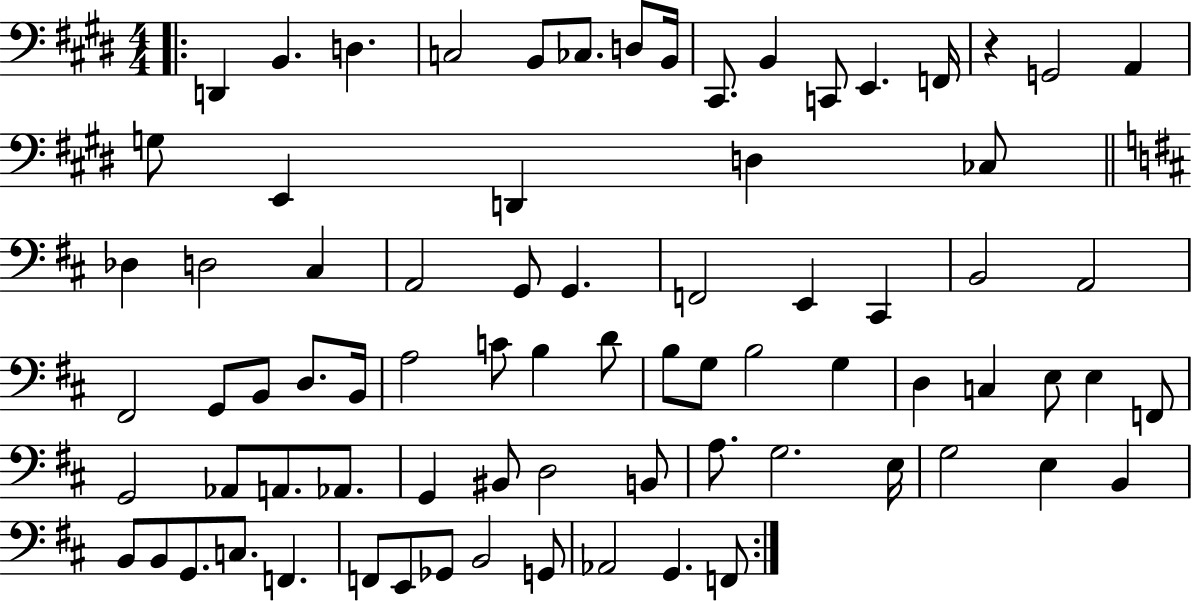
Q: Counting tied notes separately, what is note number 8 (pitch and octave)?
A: B2